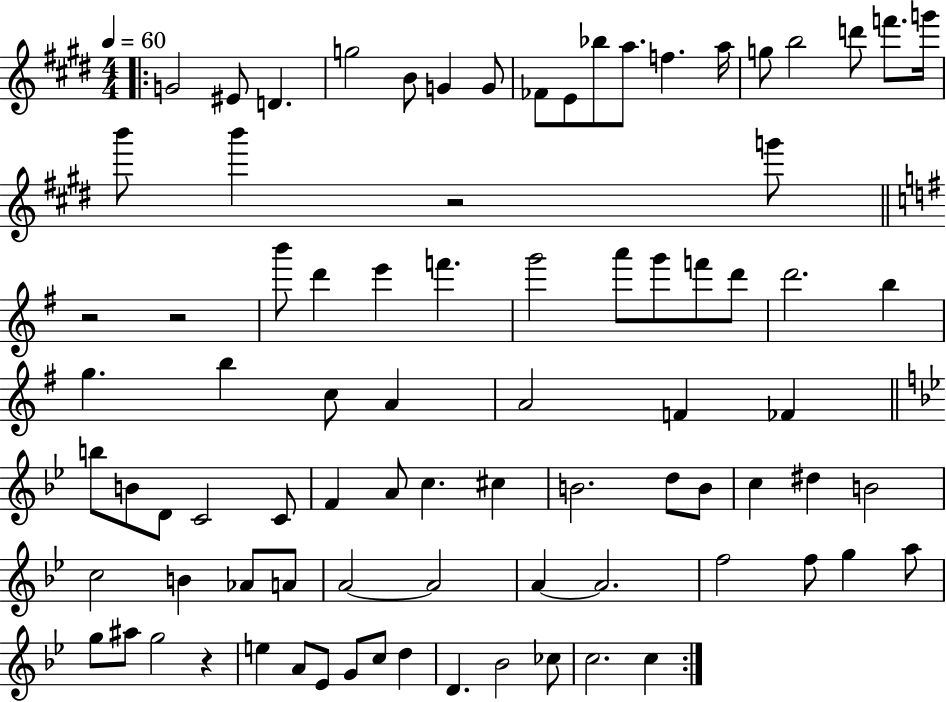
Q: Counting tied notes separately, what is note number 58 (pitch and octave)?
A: A4